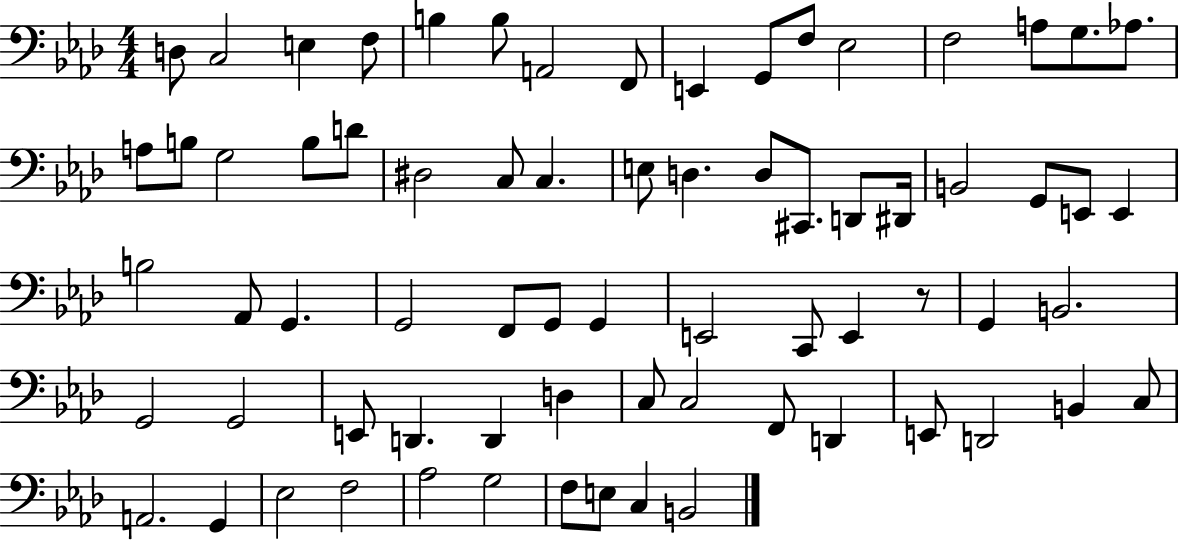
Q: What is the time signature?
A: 4/4